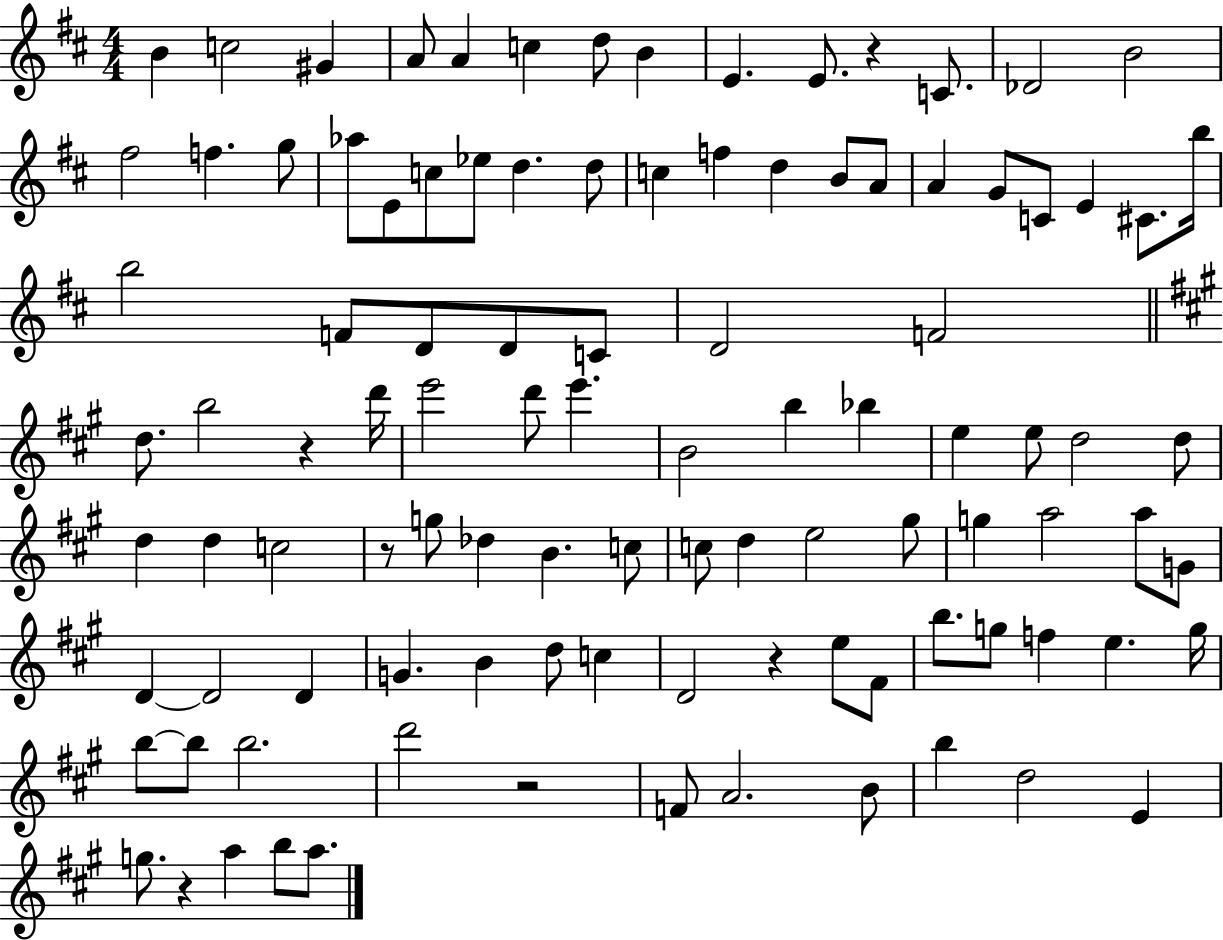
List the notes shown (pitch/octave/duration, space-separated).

B4/q C5/h G#4/q A4/e A4/q C5/q D5/e B4/q E4/q. E4/e. R/q C4/e. Db4/h B4/h F#5/h F5/q. G5/e Ab5/e E4/e C5/e Eb5/e D5/q. D5/e C5/q F5/q D5/q B4/e A4/e A4/q G4/e C4/e E4/q C#4/e. B5/s B5/h F4/e D4/e D4/e C4/e D4/h F4/h D5/e. B5/h R/q D6/s E6/h D6/e E6/q. B4/h B5/q Bb5/q E5/q E5/e D5/h D5/e D5/q D5/q C5/h R/e G5/e Db5/q B4/q. C5/e C5/e D5/q E5/h G#5/e G5/q A5/h A5/e G4/e D4/q D4/h D4/q G4/q. B4/q D5/e C5/q D4/h R/q E5/e F#4/e B5/e. G5/e F5/q E5/q. G5/s B5/e B5/e B5/h. D6/h R/h F4/e A4/h. B4/e B5/q D5/h E4/q G5/e. R/q A5/q B5/e A5/e.